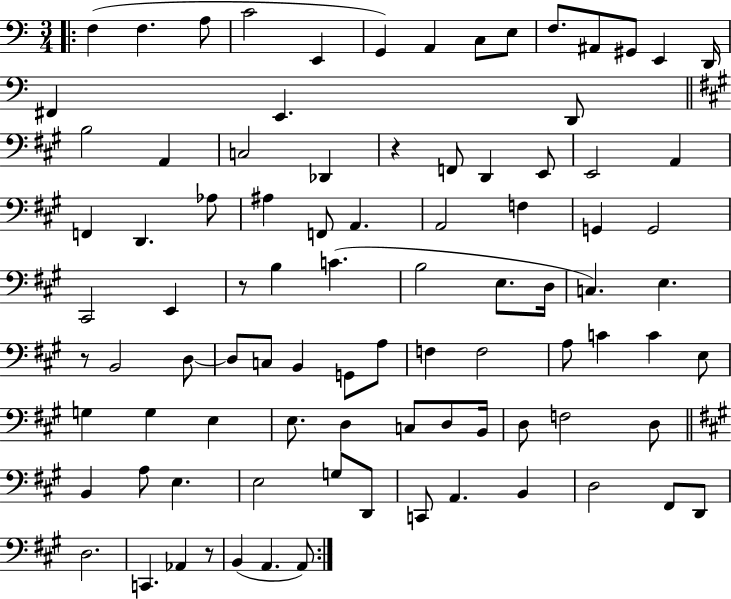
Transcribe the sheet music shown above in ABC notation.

X:1
T:
M:3/4
L:1/8
K:C clef=bass
|: (F,2 F,3 A, | C4 E,,2 | G,,2) A,,2 C, E, | F,3/2 ^A,, ^G,, E,,2 D,,/2 |
^F,,2 E,,3 D,, ||
K:A clef=bass
B,4 A,,2 | =C,4 _D,,2 | z2 =F,, D,,2 E,, | E,,4 A,,2 |
=F,,2 D,,3 _A, | ^A,2 =F,, =A,,3 | A,,4 =F,2 | =G,,2 =G,,4 |
C,,4 E,,2 | z B,2 (=C3 | B,4 E,3/2 D,/2 | =C,3) E,3 |
z B,,4 D,- | D, =C, B,,2 =G,, A, | =F,2 =F,4 | A, =C2 =C2 E, |
=G,2 =G,2 E,2 | E,3/2 D,2 =C, D, B,,/2 | D, =F,4 D, ||
K:A clef=bass
B,,2 A, E,3 | E,4 =G, D,, | =C,, A,,3 B,,2 | D,4 F,, D,, |
D,6 | =C,,3 _A,,2 z | (B,,2 A,,3 A,,) :|